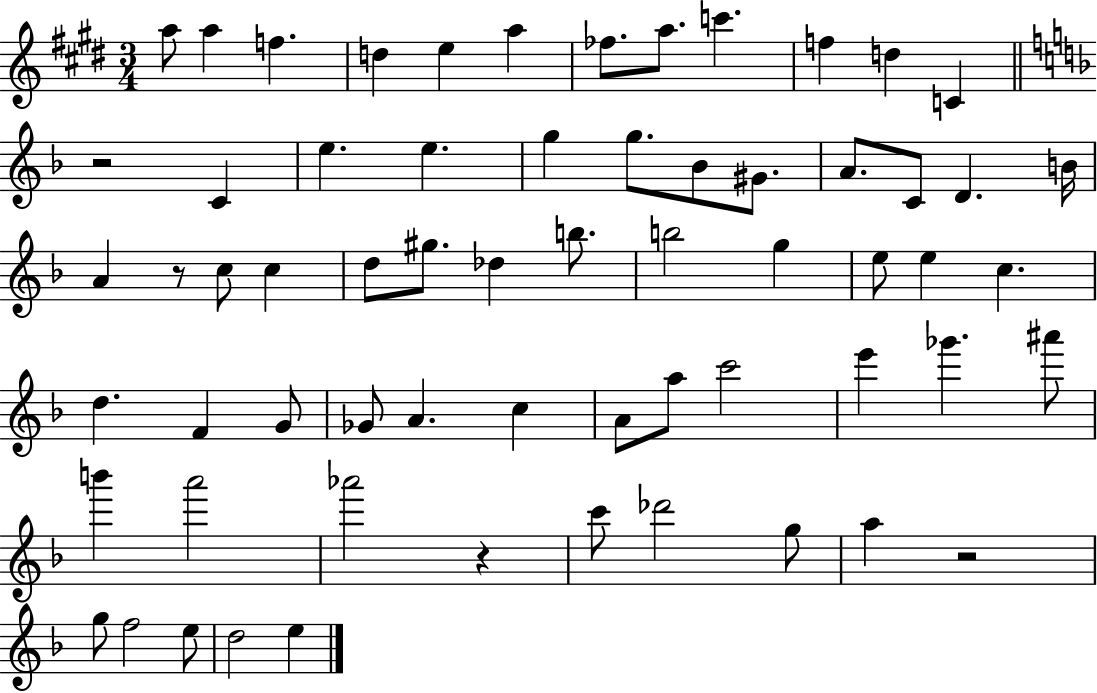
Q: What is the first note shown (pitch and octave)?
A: A5